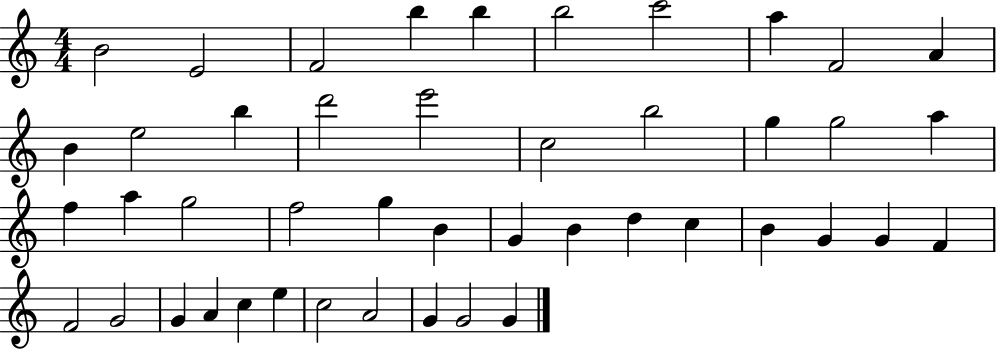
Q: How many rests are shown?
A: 0